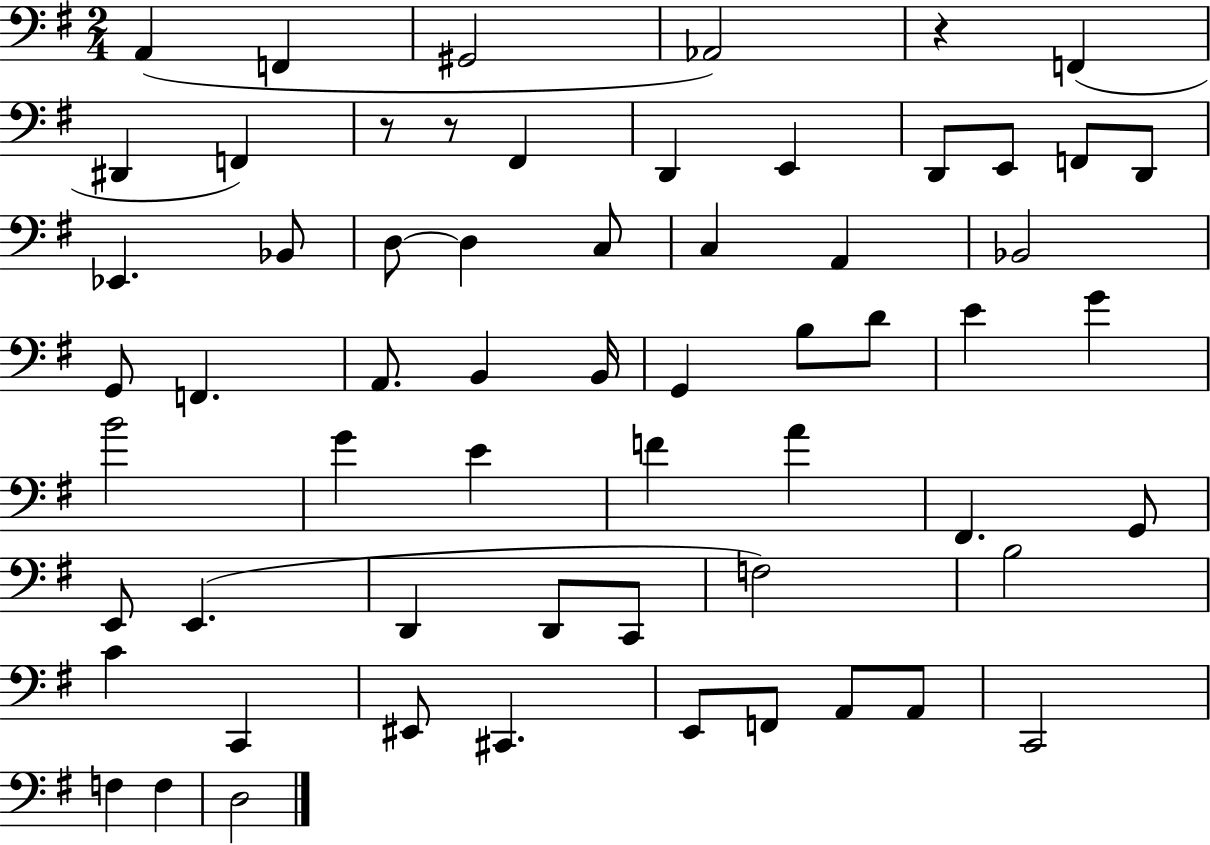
{
  \clef bass
  \numericTimeSignature
  \time 2/4
  \key g \major
  a,4( f,4 | gis,2 | aes,2) | r4 f,4( | \break dis,4 f,4) | r8 r8 fis,4 | d,4 e,4 | d,8 e,8 f,8 d,8 | \break ees,4. bes,8 | d8~ d4 c8 | c4 a,4 | bes,2 | \break g,8 f,4. | a,8. b,4 b,16 | g,4 b8 d'8 | e'4 g'4 | \break b'2 | g'4 e'4 | f'4 a'4 | fis,4. g,8 | \break e,8 e,4.( | d,4 d,8 c,8 | f2) | b2 | \break c'4 c,4 | eis,8 cis,4. | e,8 f,8 a,8 a,8 | c,2 | \break f4 f4 | d2 | \bar "|."
}